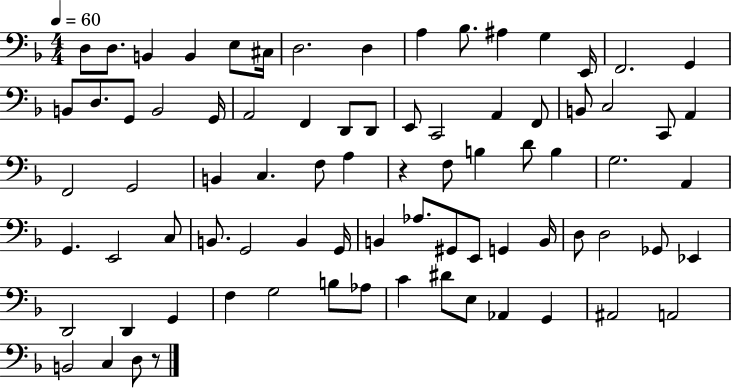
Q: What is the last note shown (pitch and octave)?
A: D3